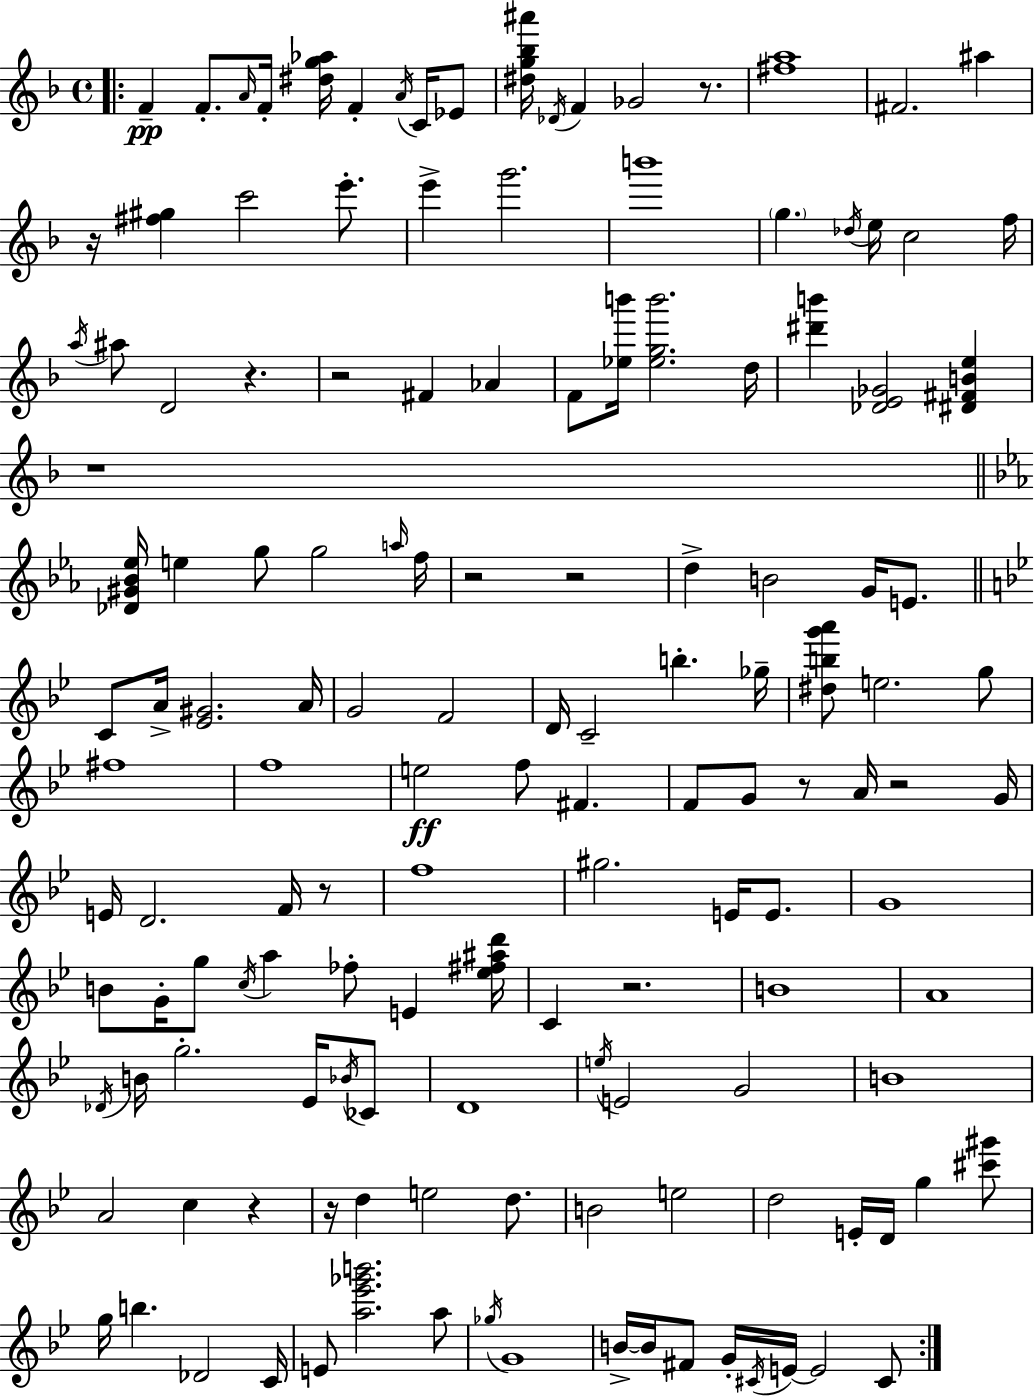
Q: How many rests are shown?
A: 13